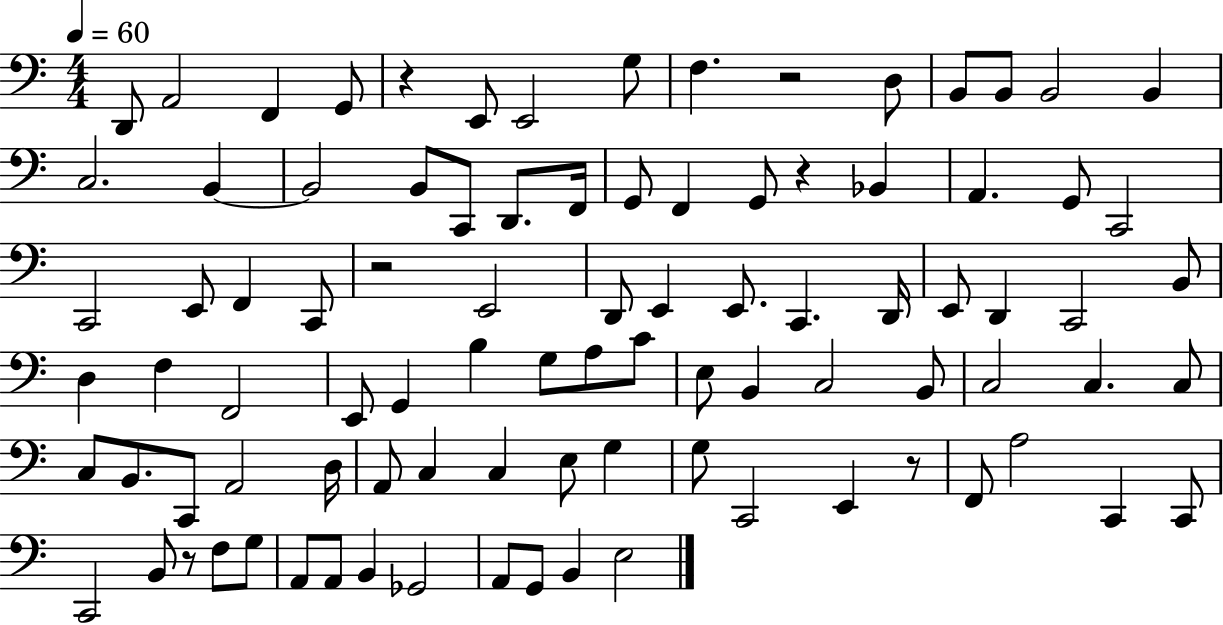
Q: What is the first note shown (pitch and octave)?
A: D2